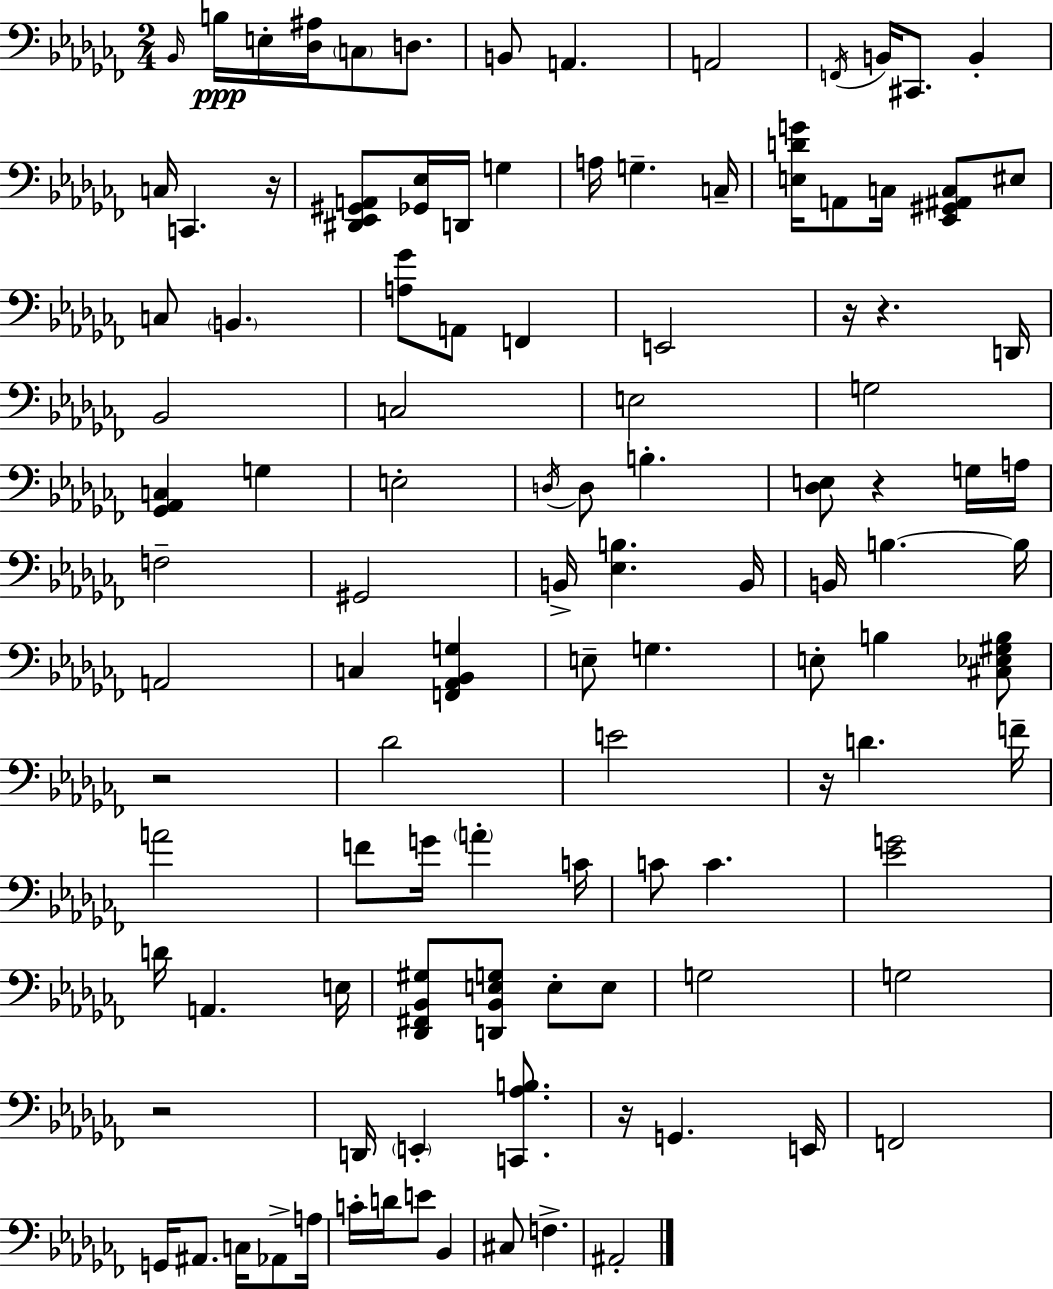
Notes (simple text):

{Bb2/s} B3/s E3/s [Db3,A#3]/s C3/e D3/e. B2/e A2/q. A2/h {F2/s} B2/s C#2/e. B2/q C3/s C2/q. R/s [D#2,Eb2,G#2,A2]/e [Gb2,Eb3]/s D2/s G3/q A3/s G3/q. C3/s [E3,D4,G4]/s A2/e C3/s [Eb2,G#2,A#2,C3]/e E#3/e C3/e B2/q. [A3,Gb4]/e A2/e F2/q E2/h R/s R/q. D2/s Bb2/h C3/h E3/h G3/h [Gb2,Ab2,C3]/q G3/q E3/h {D3/s} D3/e B3/q. [Db3,E3]/e R/q G3/s A3/s F3/h G#2/h B2/s [Eb3,B3]/q. B2/s B2/s B3/q. B3/s A2/h C3/q [F2,Ab2,Bb2,G3]/q E3/e G3/q. E3/e B3/q [C#3,Eb3,G#3,B3]/e R/h Db4/h E4/h R/s D4/q. F4/s A4/h F4/e G4/s A4/q C4/s C4/e C4/q. [Eb4,G4]/h D4/s A2/q. E3/s [Db2,F#2,Bb2,G#3]/e [D2,Bb2,E3,G3]/e E3/e E3/e G3/h G3/h R/h D2/s E2/q [C2,Ab3,B3]/e. R/s G2/q. E2/s F2/h G2/s A#2/e. C3/s Ab2/e A3/s C4/s D4/s E4/e Bb2/q C#3/e F3/q. A#2/h